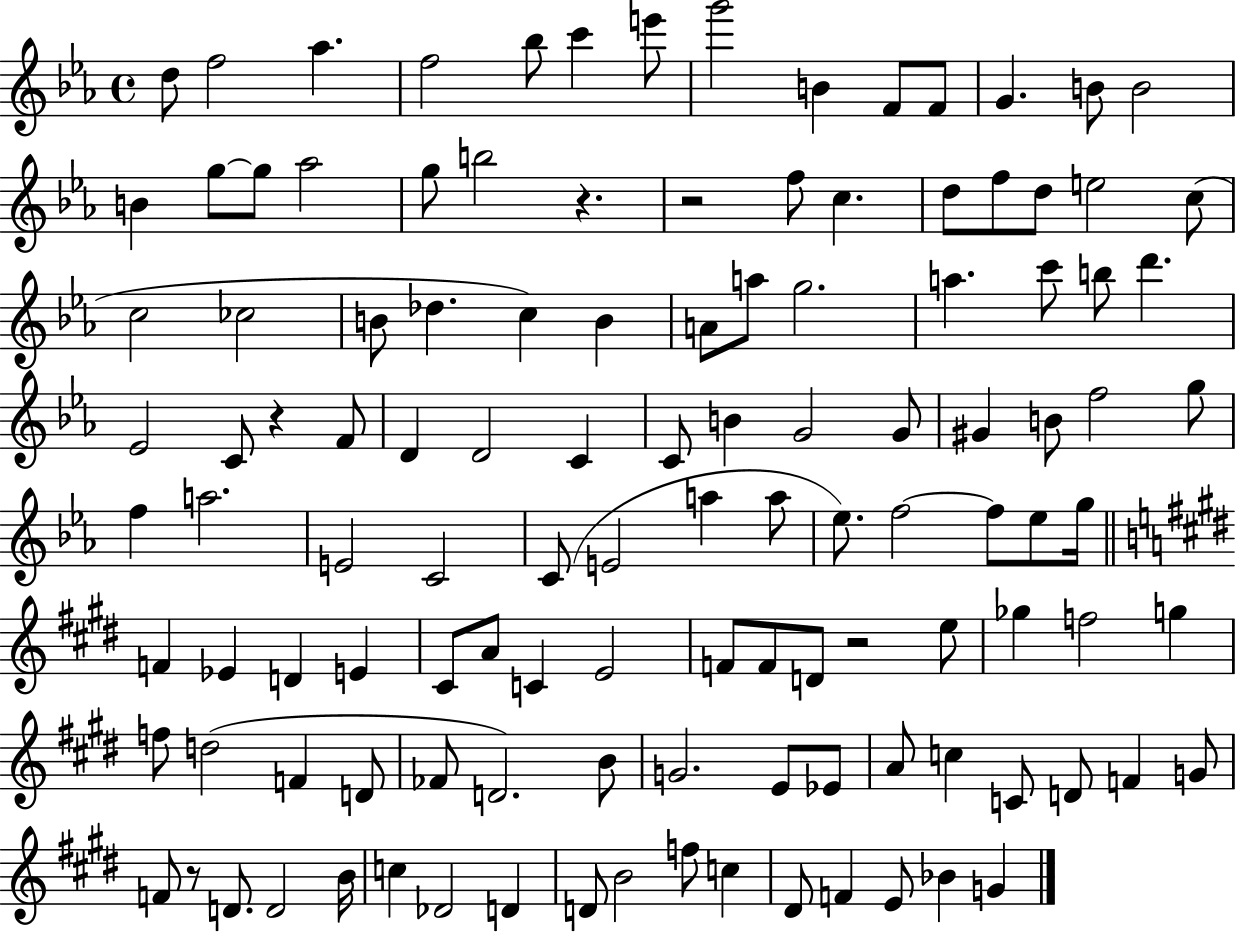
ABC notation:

X:1
T:
M:C
L:1/8
K:Eb
d f4 a3 | f4 b c'2 =e' | g'4 =B2 F F | G3 =B =B4 |
=B2 g- g a4 | g =b4 z3 | z4 f c3 | d f d =e4 (c |
c4 _c4 | =B _d3 c2) =B2 | =A =a g6 | =a3 c' =b d'3 |
E4 C z2 F | D2 D4 C2 | C =B2 G4 G | ^G2 =B f4 =g |
f2 =a6 | =E4 C4 | (C =E4 =a2 =a | e3/2) f4- f e g/2 ||
K:E
=F2 _E2 =D2 =E2 | C A =C2 E4 | =F =F =D z4 e | _g2 =f4 =g2 |
=f (=d4 =F2 =D | _F =D6) B | =G6 E _E | A =c2 =C =D =F2 =G |
=F z =D3/2 =D4 B/2 | =c2 _D4 =D2 | =D B4 =f =c2 | D =F2 E _B2 =G2 |]